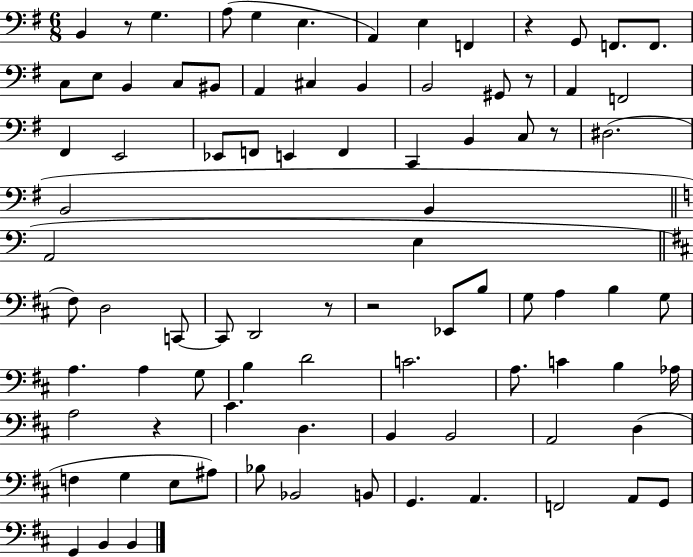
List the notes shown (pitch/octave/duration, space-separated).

B2/q R/e G3/q. A3/e G3/q E3/q. A2/q E3/q F2/q R/q G2/e F2/e. F2/e. C3/e E3/e B2/q C3/e B#2/e A2/q C#3/q B2/q B2/h G#2/e R/e A2/q F2/h F#2/q E2/h Eb2/e F2/e E2/q F2/q C2/q B2/q C3/e R/e D#3/h. B2/h B2/q A2/h E3/q F#3/e D3/h C2/e C2/e D2/h R/e R/h Eb2/e B3/e G3/e A3/q B3/q G3/e A3/q. A3/q G3/e B3/q D4/h C4/h. A3/e. C4/q B3/q Ab3/s A3/h R/q C#4/q. D3/q. B2/q B2/h A2/h D3/q F3/q G3/q E3/e A#3/e Bb3/e Bb2/h B2/e G2/q. A2/q. F2/h A2/e G2/e G2/q B2/q B2/q